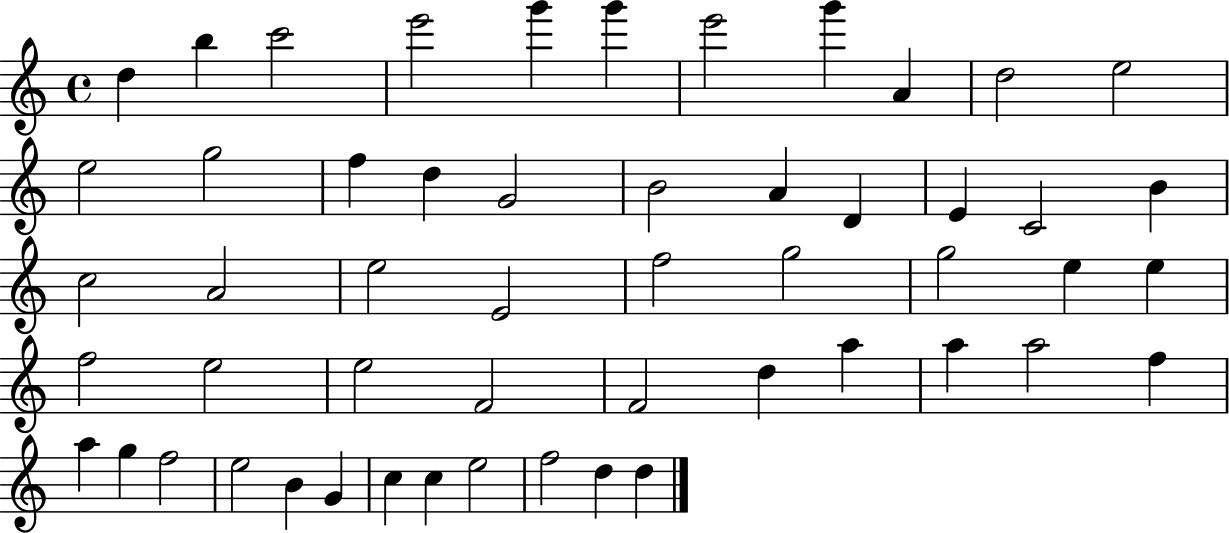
{
  \clef treble
  \time 4/4
  \defaultTimeSignature
  \key c \major
  d''4 b''4 c'''2 | e'''2 g'''4 g'''4 | e'''2 g'''4 a'4 | d''2 e''2 | \break e''2 g''2 | f''4 d''4 g'2 | b'2 a'4 d'4 | e'4 c'2 b'4 | \break c''2 a'2 | e''2 e'2 | f''2 g''2 | g''2 e''4 e''4 | \break f''2 e''2 | e''2 f'2 | f'2 d''4 a''4 | a''4 a''2 f''4 | \break a''4 g''4 f''2 | e''2 b'4 g'4 | c''4 c''4 e''2 | f''2 d''4 d''4 | \break \bar "|."
}